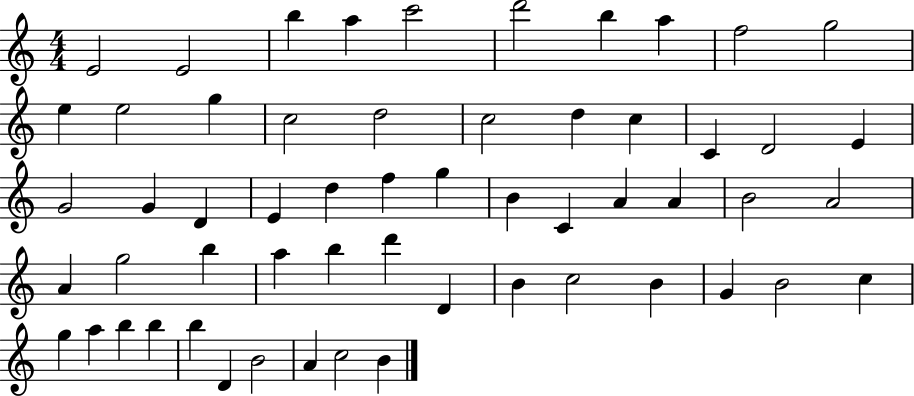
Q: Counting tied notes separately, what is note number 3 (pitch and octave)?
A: B5